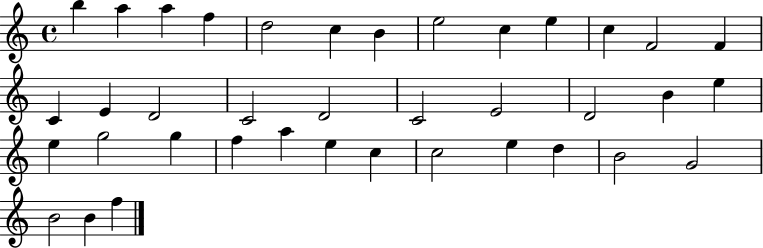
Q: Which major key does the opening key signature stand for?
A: C major